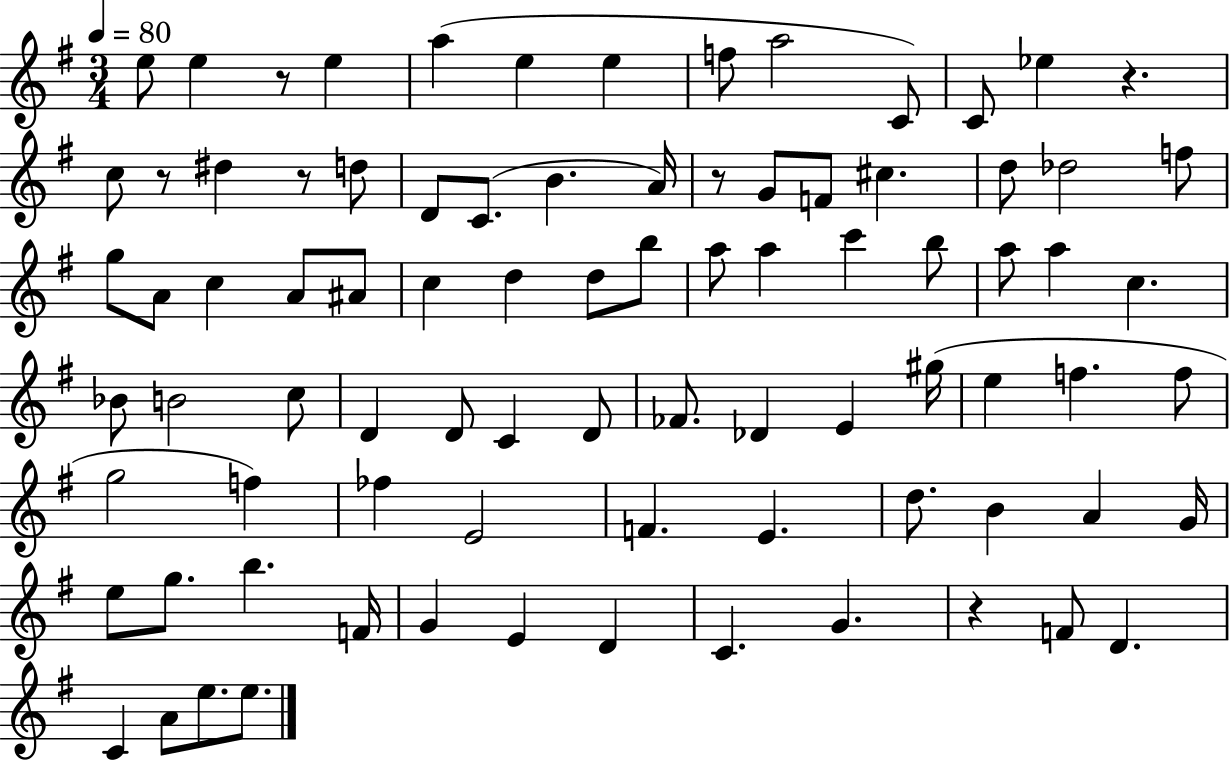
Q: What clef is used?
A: treble